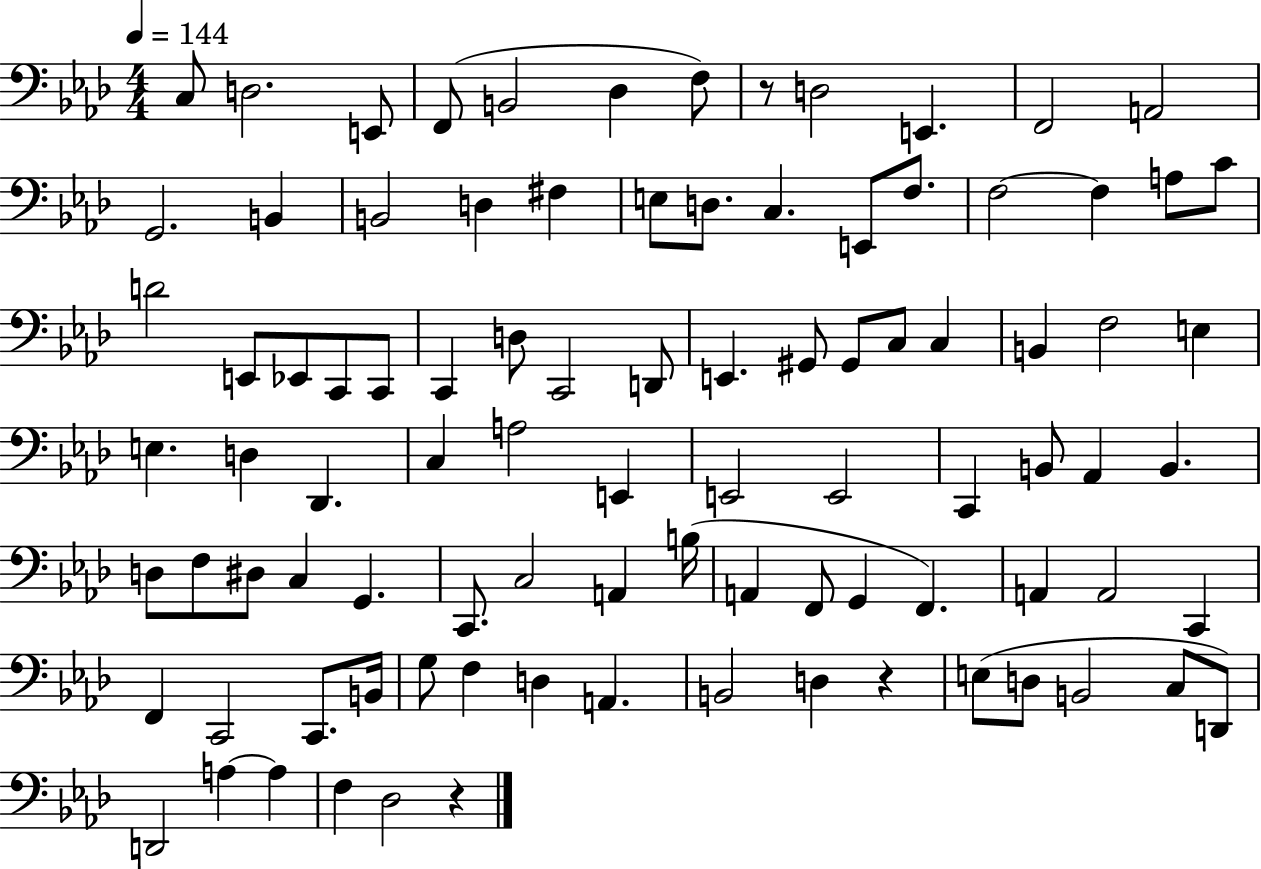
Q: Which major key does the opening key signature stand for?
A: Ab major